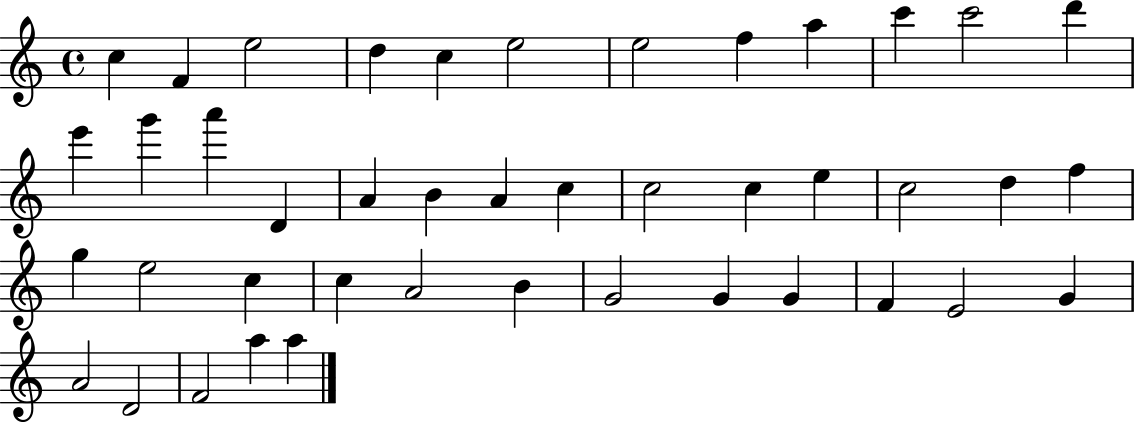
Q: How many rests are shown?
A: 0